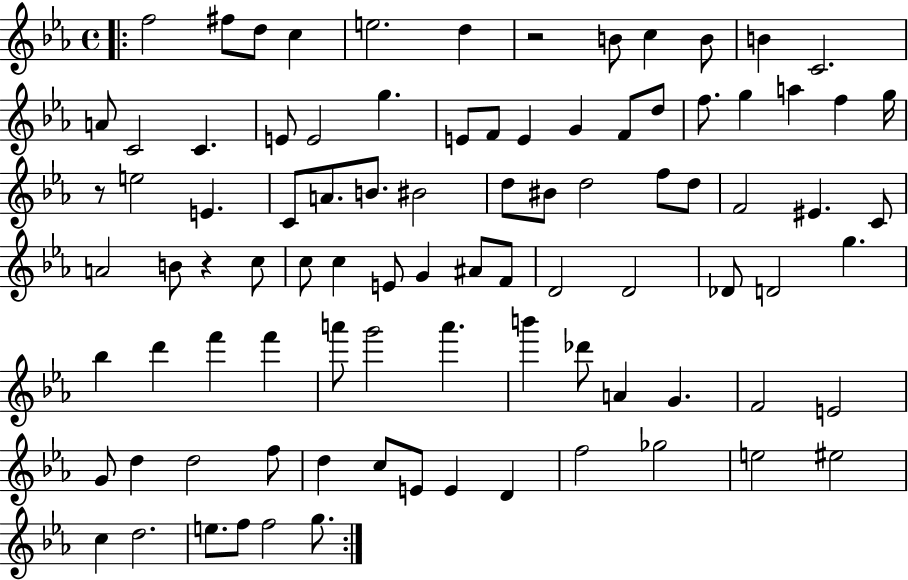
F5/h F#5/e D5/e C5/q E5/h. D5/q R/h B4/e C5/q B4/e B4/q C4/h. A4/e C4/h C4/q. E4/e E4/h G5/q. E4/e F4/e E4/q G4/q F4/e D5/e F5/e. G5/q A5/q F5/q G5/s R/e E5/h E4/q. C4/e A4/e. B4/e. B#4/h D5/e B#4/e D5/h F5/e D5/e F4/h E#4/q. C4/e A4/h B4/e R/q C5/e C5/e C5/q E4/e G4/q A#4/e F4/e D4/h D4/h Db4/e D4/h G5/q. Bb5/q D6/q F6/q F6/q A6/e G6/h A6/q. B6/q Db6/e A4/q G4/q. F4/h E4/h G4/e D5/q D5/h F5/e D5/q C5/e E4/e E4/q D4/q F5/h Gb5/h E5/h E#5/h C5/q D5/h. E5/e. F5/e F5/h G5/e.